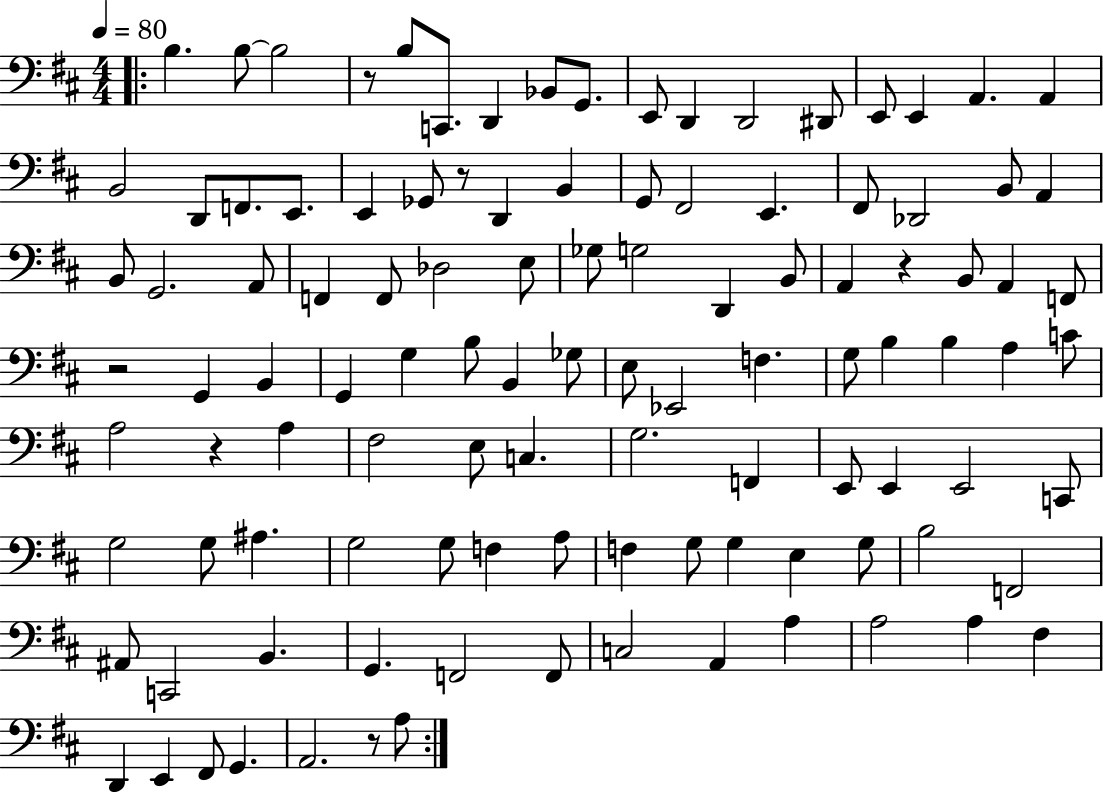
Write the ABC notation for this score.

X:1
T:
M:4/4
L:1/8
Q:1/4=80
K:D clef=bass
|: B,3 B,- B,4 | z B, =C,,3/2 D,,2 _B,, G,,3/2 | E,, D,,2 D,,4 ^D,, | E,, E,,2 A,,3 A,,2 |
B,,4 D,, =F,,3/2 E,,3/2 | E,,2 _G,, z D,,2 B,,2 | G,, F,,4 E,,3 | F,, _D,,4 B,, A,,2 |
B,, G,,6 A,, | =F,,2 =F,, _D,4 E, | _G, =G,4 D,,2 B,, | A,,2 z2 B,, A,,2 =F,, |
z4 G,,2 B,,2 | G,,2 G,2 B, B,,2 _G, | E, _E,,4 =F,3 | G, B,2 B,2 A,2 =C |
A,4 z2 A,2 | F,4 E, =C,3 | G,6 =F,,2 | E,, E,,2 E,,4 =C,, |
G,4 G, ^A,3 | G,4 G, =F,2 A, | =F,2 G, G,2 E,2 G, | B,4 =F,,4 |
^A,, =C,,4 B,,3 | G,,3 =F,,4 =F,, | =C,4 A,,2 A,2 | A,4 A,2 F,2 |
D,,2 E,,2 F,, G,,3 | A,,6 z A, :|